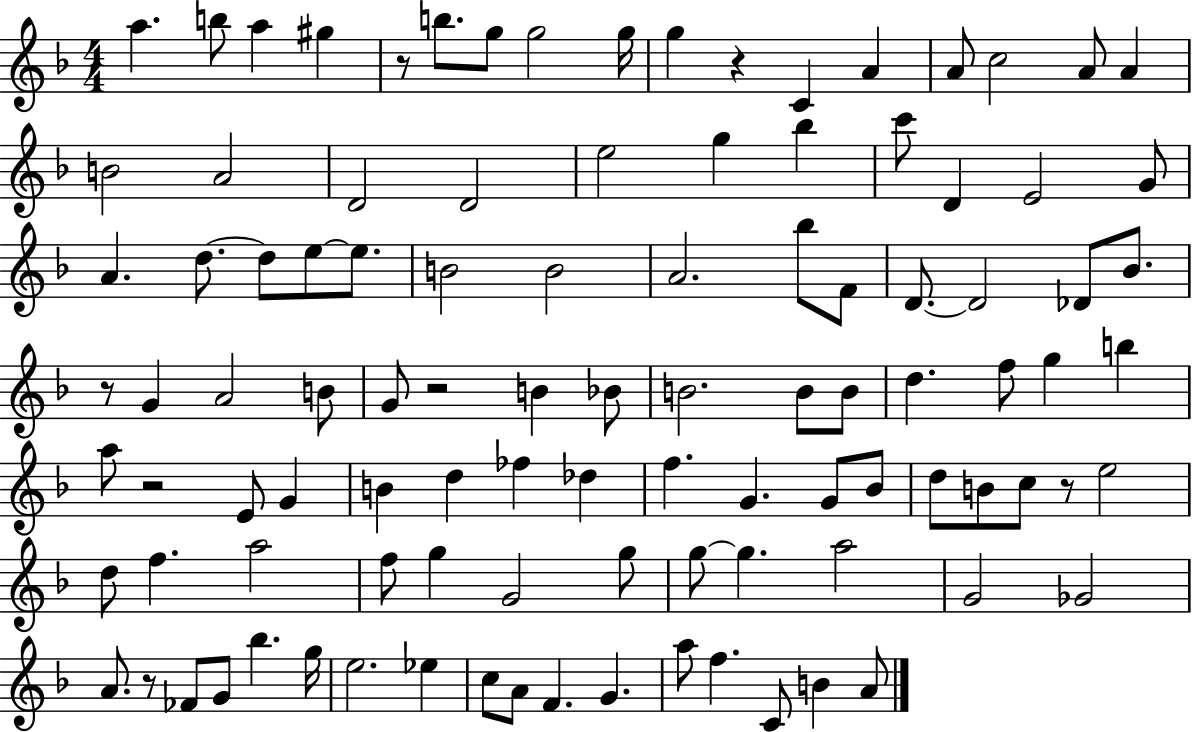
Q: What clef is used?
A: treble